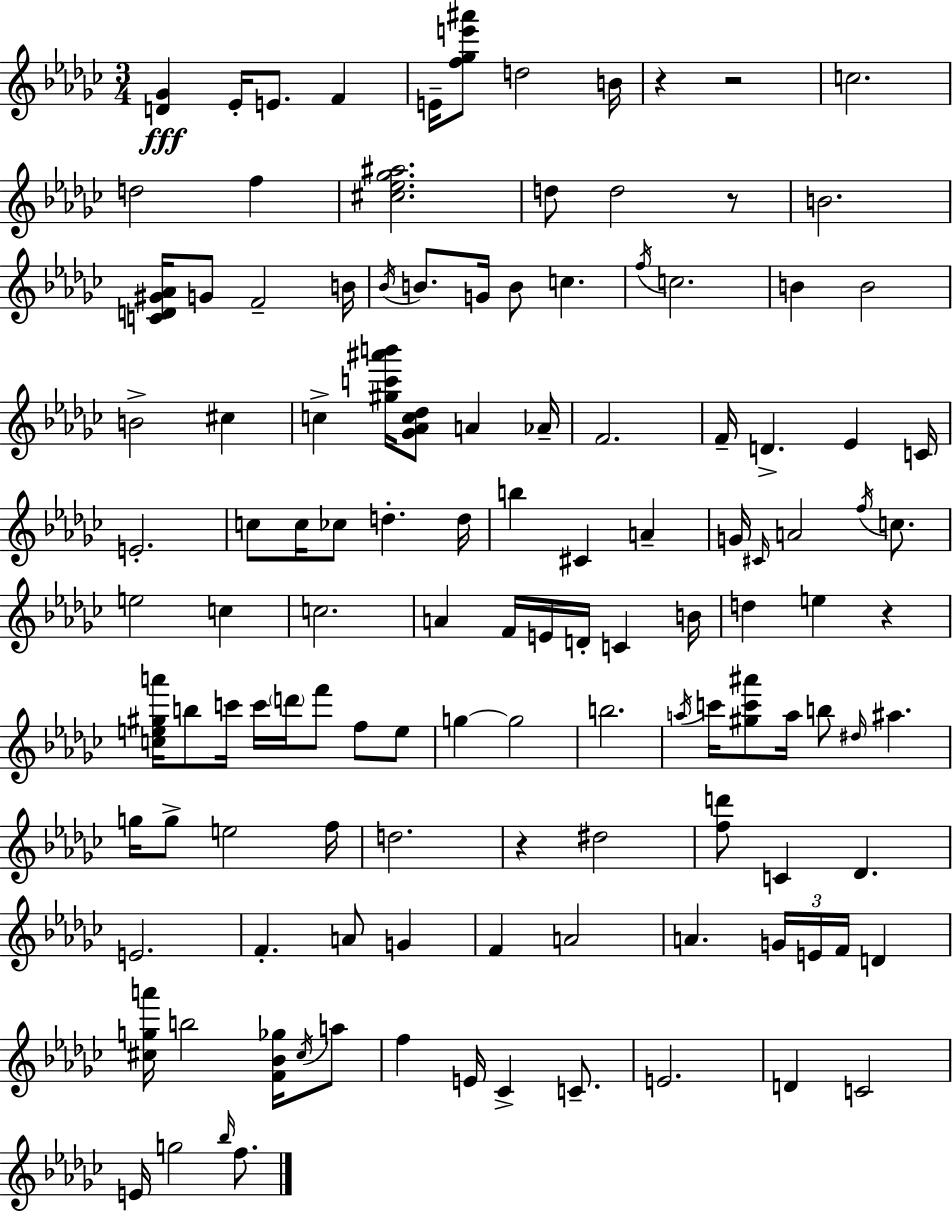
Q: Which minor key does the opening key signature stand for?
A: Eb minor